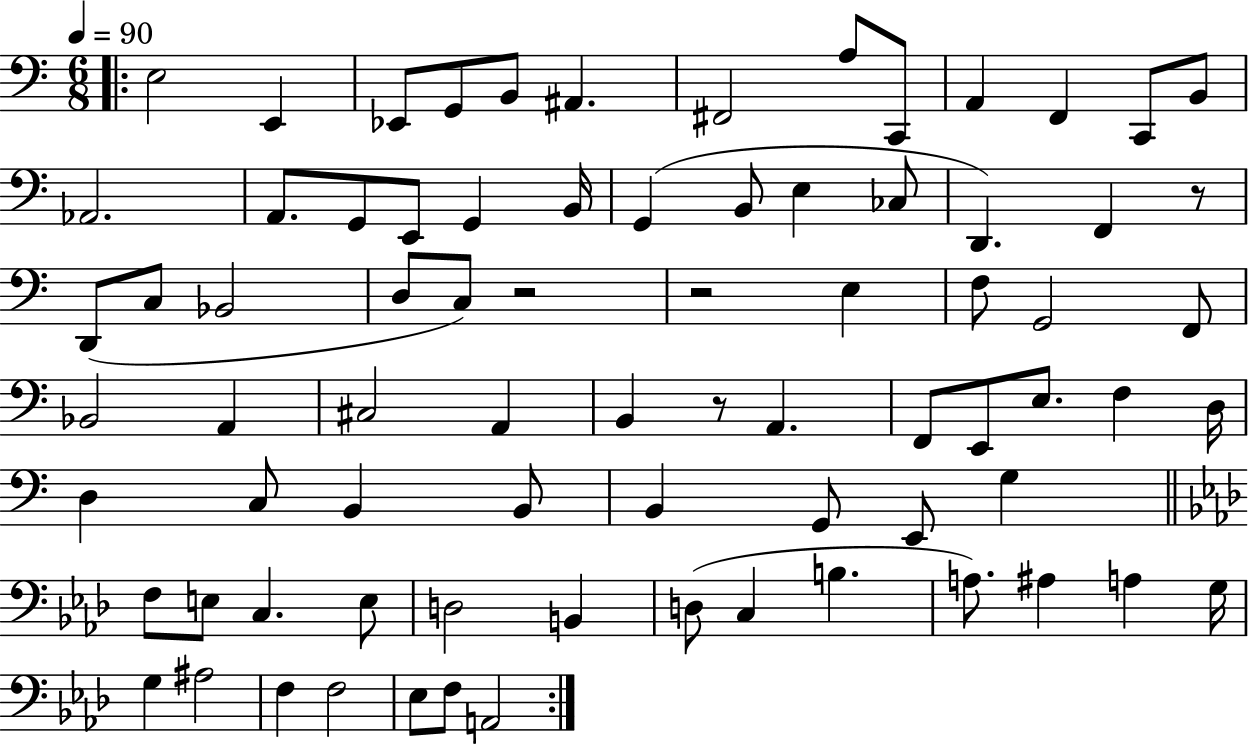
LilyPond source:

{
  \clef bass
  \numericTimeSignature
  \time 6/8
  \key c \major
  \tempo 4 = 90
  \repeat volta 2 { \bar ".|:" e2 e,4 | ees,8 g,8 b,8 ais,4. | fis,2 a8 c,8 | a,4 f,4 c,8 b,8 | \break aes,2. | a,8. g,8 e,8 g,4 b,16 | g,4( b,8 e4 ces8 | d,4.) f,4 r8 | \break d,8( c8 bes,2 | d8 c8) r2 | r2 e4 | f8 g,2 f,8 | \break bes,2 a,4 | cis2 a,4 | b,4 r8 a,4. | f,8 e,8 e8. f4 d16 | \break d4 c8 b,4 b,8 | b,4 g,8 e,8 g4 | \bar "||" \break \key aes \major f8 e8 c4. e8 | d2 b,4 | d8( c4 b4. | a8.) ais4 a4 g16 | \break g4 ais2 | f4 f2 | ees8 f8 a,2 | }
}